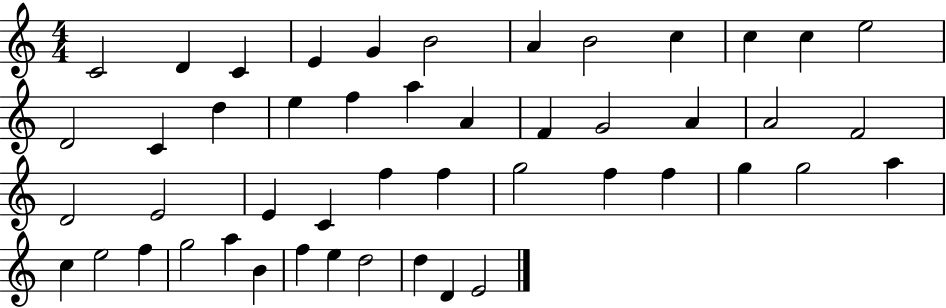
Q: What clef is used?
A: treble